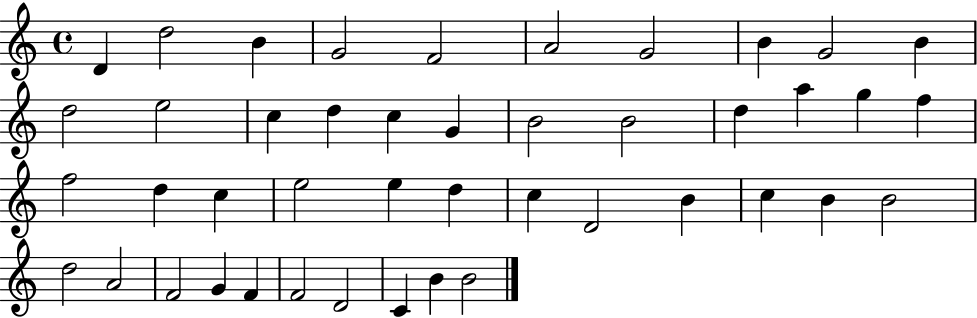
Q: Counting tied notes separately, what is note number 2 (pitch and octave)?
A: D5